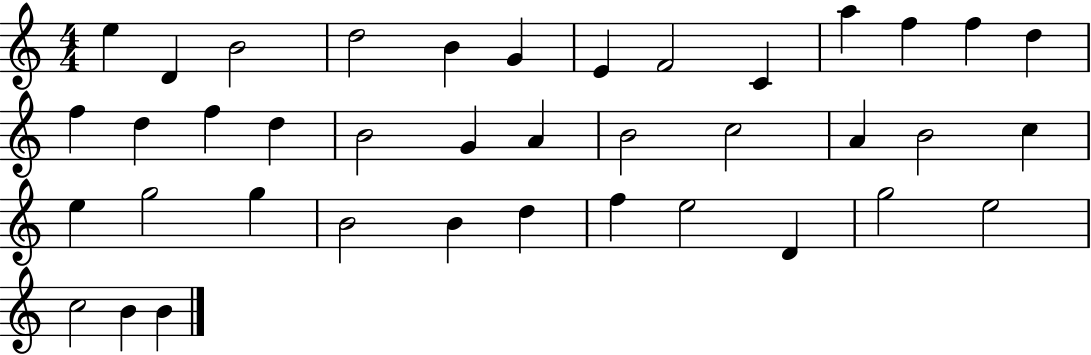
{
  \clef treble
  \numericTimeSignature
  \time 4/4
  \key c \major
  e''4 d'4 b'2 | d''2 b'4 g'4 | e'4 f'2 c'4 | a''4 f''4 f''4 d''4 | \break f''4 d''4 f''4 d''4 | b'2 g'4 a'4 | b'2 c''2 | a'4 b'2 c''4 | \break e''4 g''2 g''4 | b'2 b'4 d''4 | f''4 e''2 d'4 | g''2 e''2 | \break c''2 b'4 b'4 | \bar "|."
}